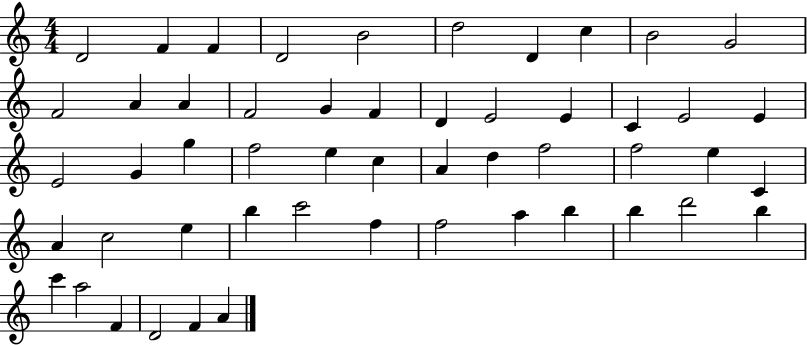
{
  \clef treble
  \numericTimeSignature
  \time 4/4
  \key c \major
  d'2 f'4 f'4 | d'2 b'2 | d''2 d'4 c''4 | b'2 g'2 | \break f'2 a'4 a'4 | f'2 g'4 f'4 | d'4 e'2 e'4 | c'4 e'2 e'4 | \break e'2 g'4 g''4 | f''2 e''4 c''4 | a'4 d''4 f''2 | f''2 e''4 c'4 | \break a'4 c''2 e''4 | b''4 c'''2 f''4 | f''2 a''4 b''4 | b''4 d'''2 b''4 | \break c'''4 a''2 f'4 | d'2 f'4 a'4 | \bar "|."
}